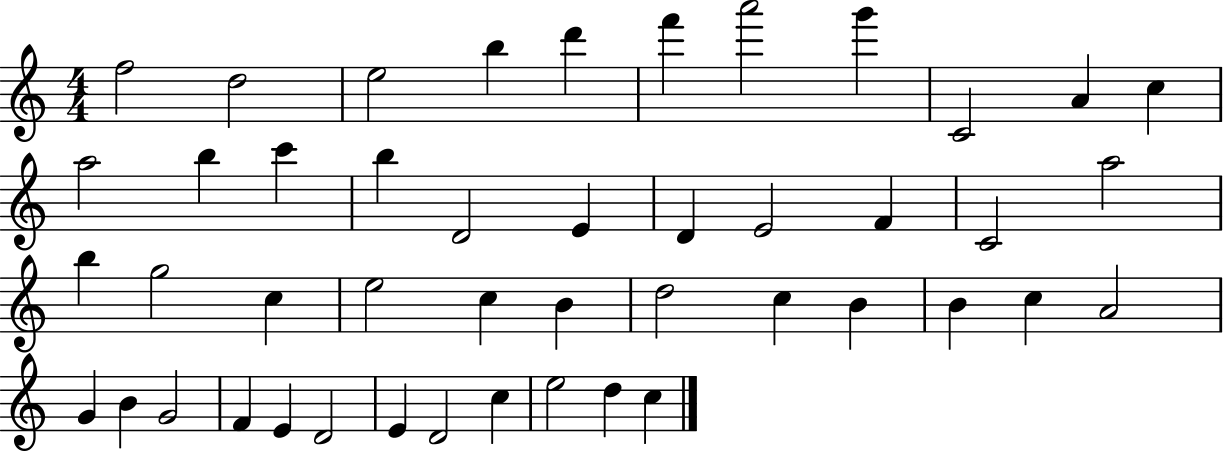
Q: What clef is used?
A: treble